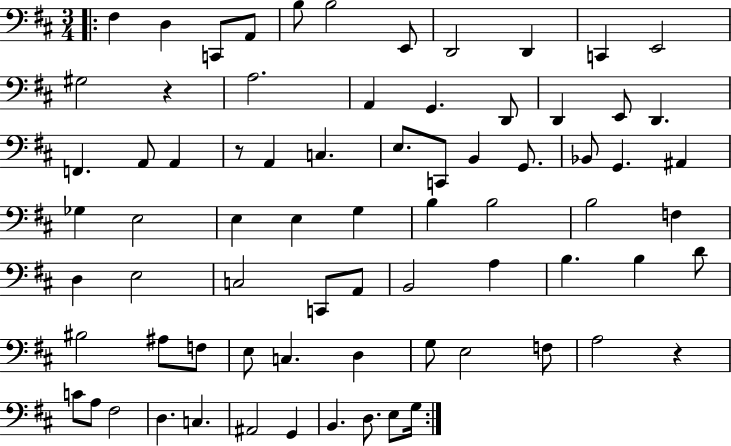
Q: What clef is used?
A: bass